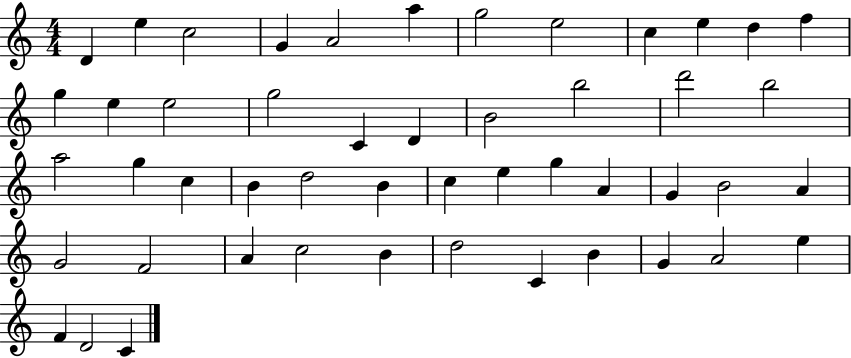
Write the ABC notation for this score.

X:1
T:
M:4/4
L:1/8
K:C
D2 e2 c4 | G2 A4 a2 | g4 e4 | c2 e2 d2 f2 |
g2 e2 e4 | g4 C2 D2 | B4 b4 | d'4 b4 |
a4 g2 c2 | B2 d4 B2 | c2 e2 g2 A2 | G2 B4 A2 |
G4 F4 | A2 c4 B2 | d4 C2 B2 | G2 A4 e2 |
F2 D4 C2 |]